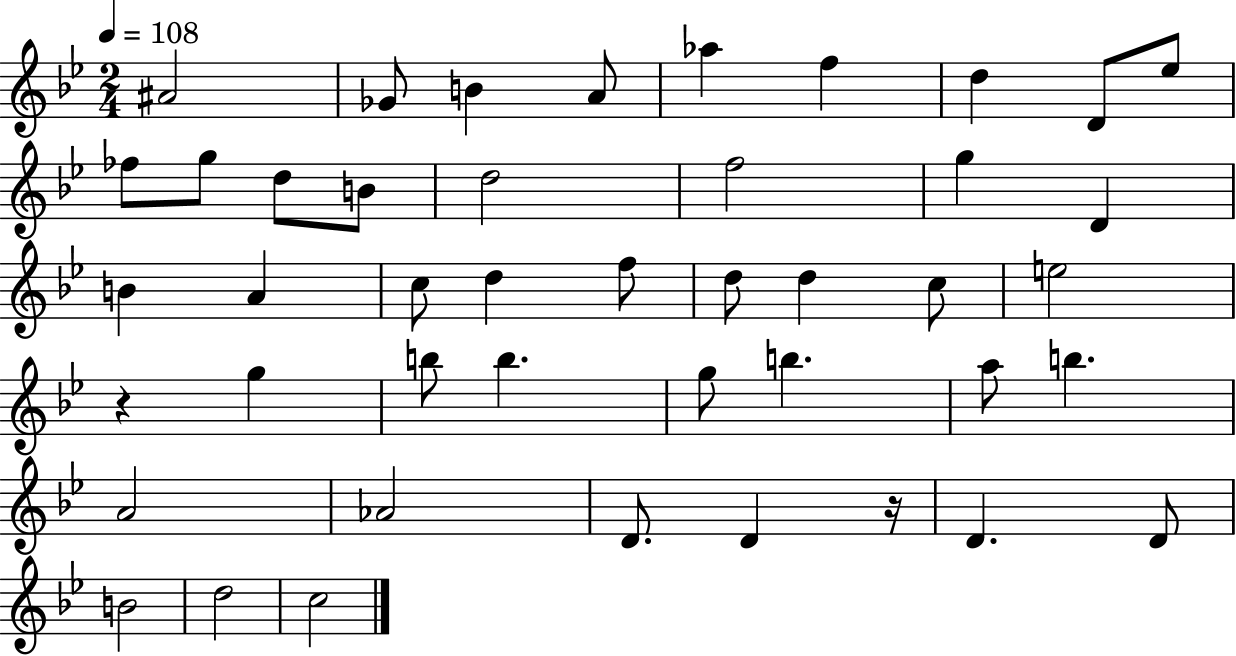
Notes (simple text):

A#4/h Gb4/e B4/q A4/e Ab5/q F5/q D5/q D4/e Eb5/e Fb5/e G5/e D5/e B4/e D5/h F5/h G5/q D4/q B4/q A4/q C5/e D5/q F5/e D5/e D5/q C5/e E5/h R/q G5/q B5/e B5/q. G5/e B5/q. A5/e B5/q. A4/h Ab4/h D4/e. D4/q R/s D4/q. D4/e B4/h D5/h C5/h